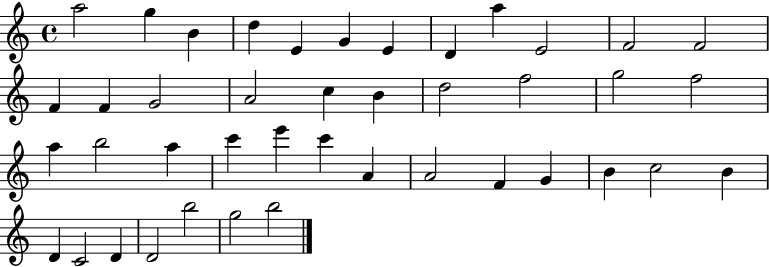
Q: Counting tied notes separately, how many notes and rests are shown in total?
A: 42